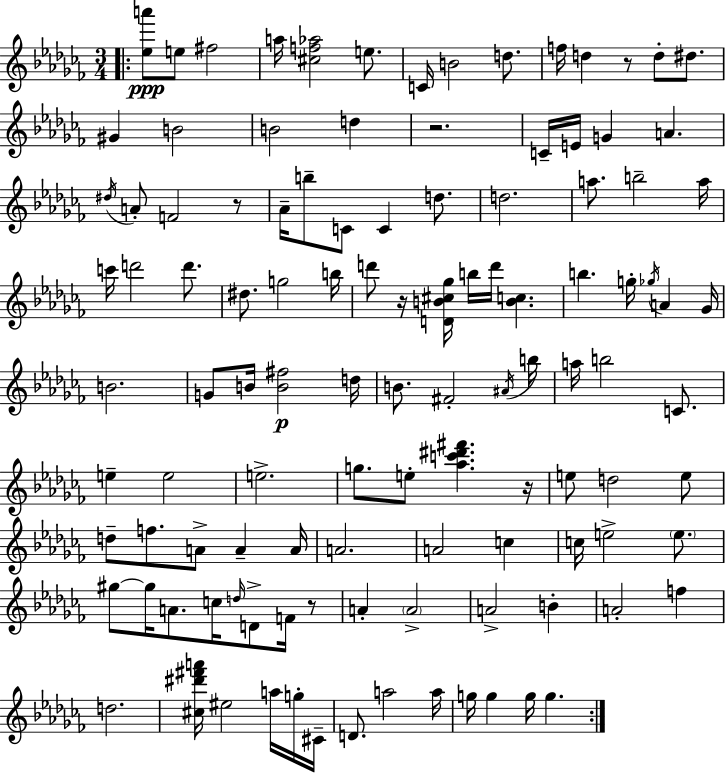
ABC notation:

X:1
T:
M:3/4
L:1/8
K:Abm
|: !ppp![e=a'] =e ^f4 | =a/2 [^c=f_a]4 =e3/2 | =C/2 =B4 =d3/2 | =f/2 =d2 z .=d ^d3/2 |
^G2 =B4 | =B4 =d2 | z6 | !tenuto!=C/2 =E/2 =G2 =A3 |
{/^d/2} .=A =F4 z | !tenuto!A/2 !tenuto!=b =C =C2 =d3/2 | =d6 | =a3/2 !tenuto!=b4 =a/2 |
=c'/2 =d'4 =d'3/2 | ^d3/2 =g4 =b/2 | =d' z/2 [=D=B^cg]/2 =b/2 =d'/2 [=B=c]3 | =b3 .=g/2 {/_g/2} =A2 _G/2 |
=B6 | =G =B/2 !p![=B^f]4 =d/2 | =B3/2 .^F4 {/^A/2} =b/2 | =a/2 =b4 =C3/2 |
!tenuto!=e2 =e4 | !accent!=e6 | =g3/2 .=e [a=c'^d'^f']3 z/2 | =e =d4 =e |
!tenuto!=d =f3/2 !accent!=A !tenuto!=A2 =A/2 | =A6 | =A4 =c2 | =c/2 !accent!=e4 =e3/2 |
^g- ^g/2 =A3/2 =c/2 {=d/2} !accent!=D =F/2 z | .=A2 !accent!=A4 | !accent!=A4 .=B2 | .=A4 =f2 |
=d6 | [^c^d'^f'=a']/2 ^e4 =a/2 .=g/2 !tenuto!^C/2 | =D3/2 =a4 =a/2 | =g/2 =g2 =g/2 =g3 :|